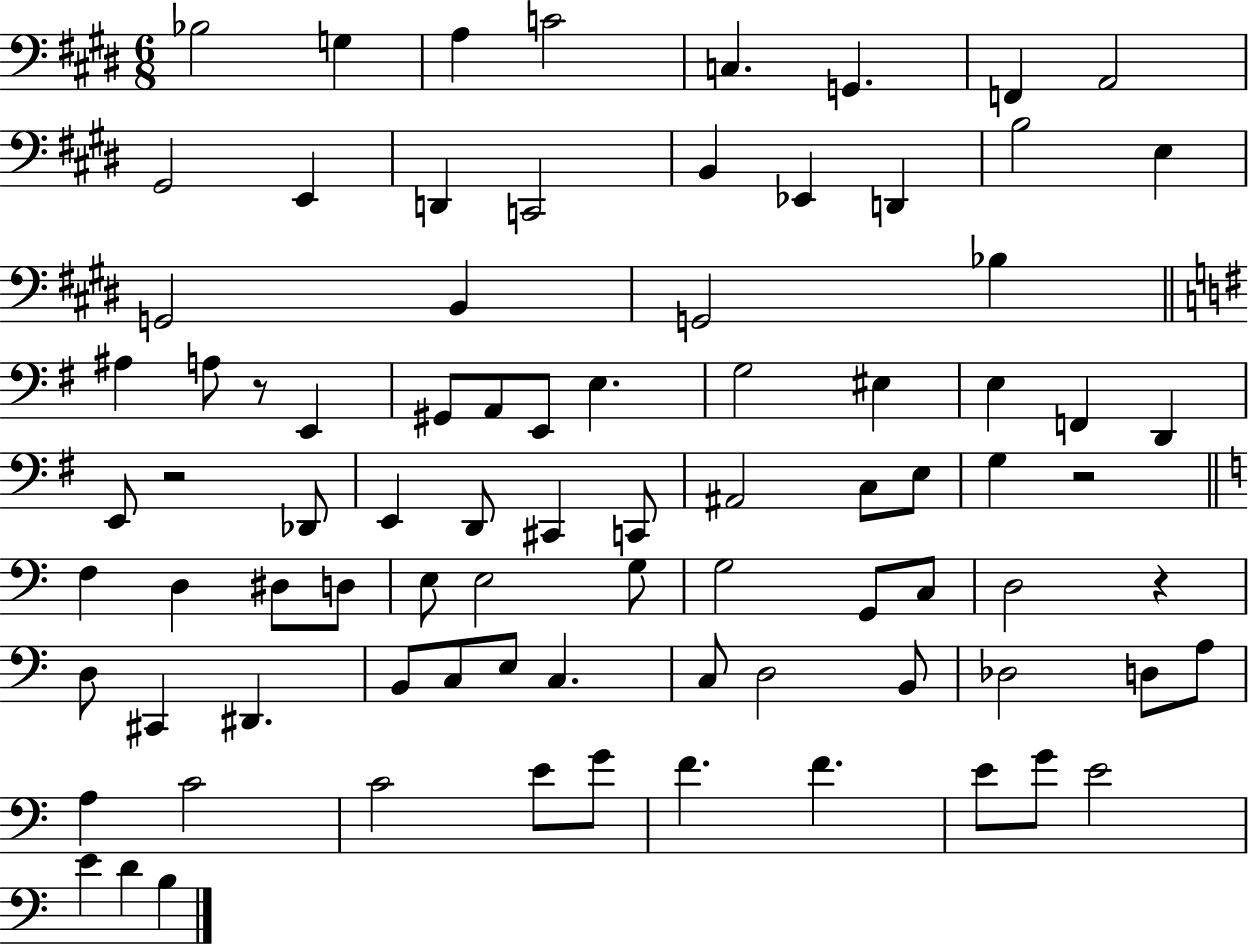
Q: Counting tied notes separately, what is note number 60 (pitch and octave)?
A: E3